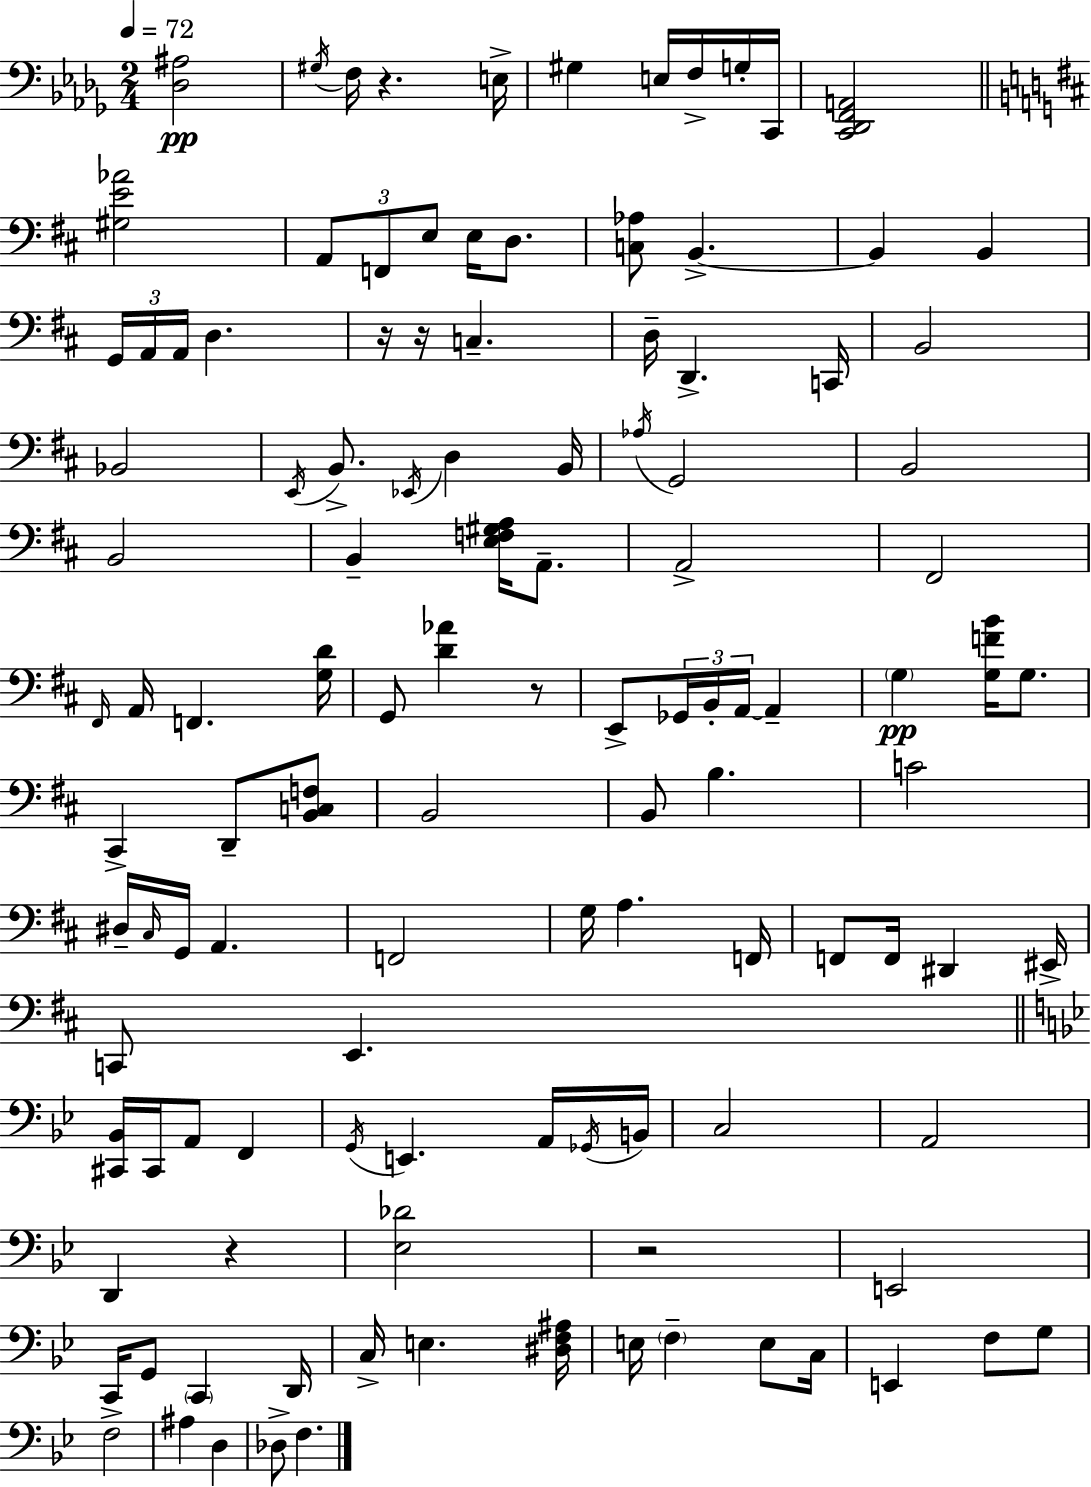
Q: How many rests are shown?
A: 6